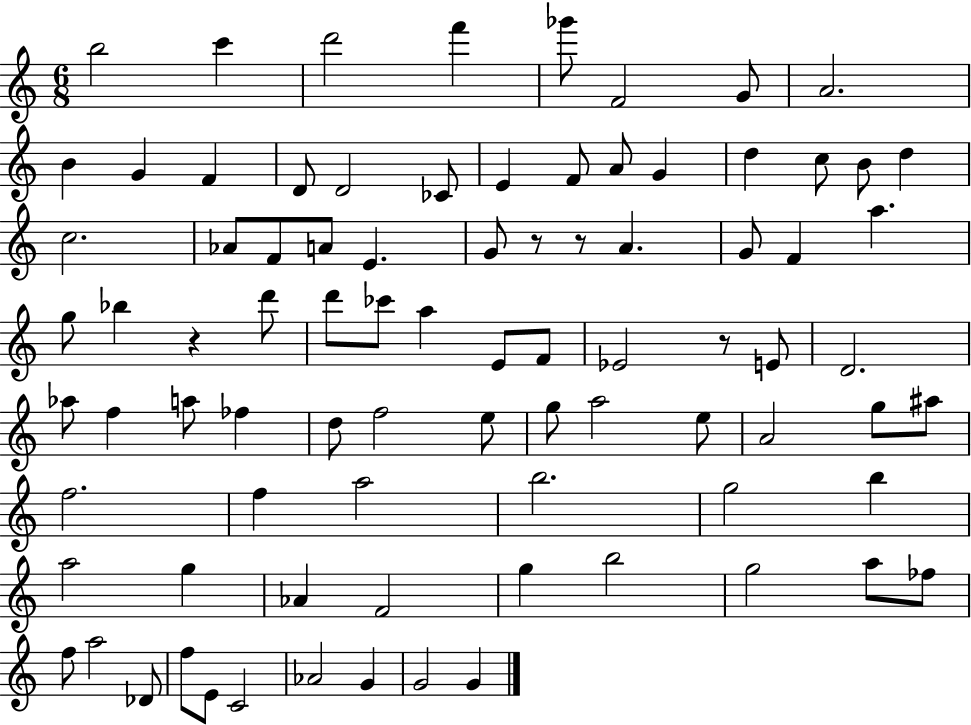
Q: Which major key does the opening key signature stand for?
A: C major